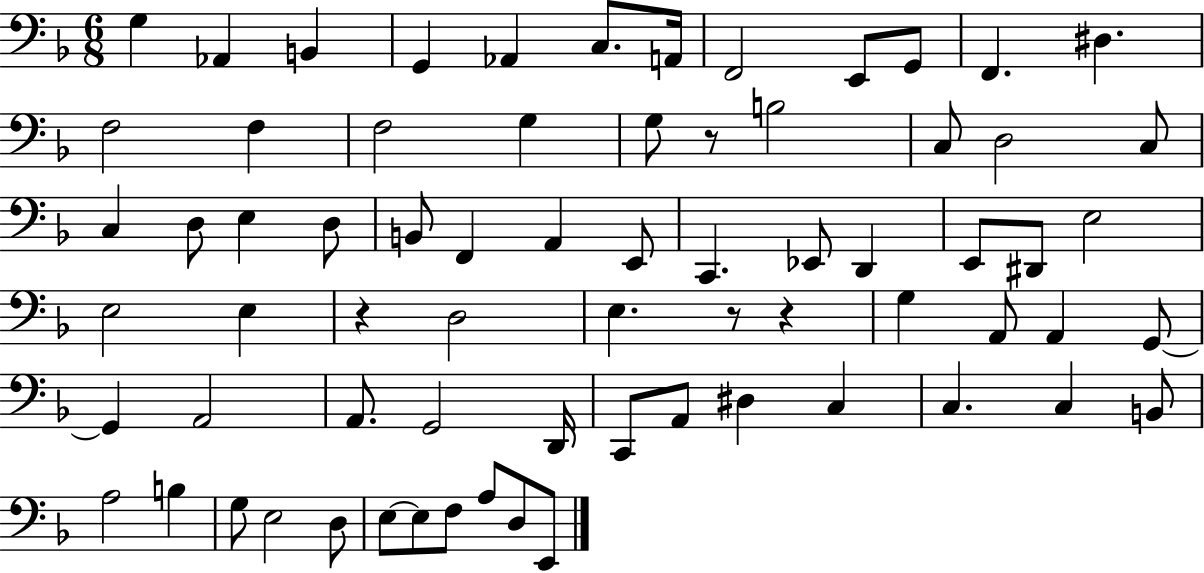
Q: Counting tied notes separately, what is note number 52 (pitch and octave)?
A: C3